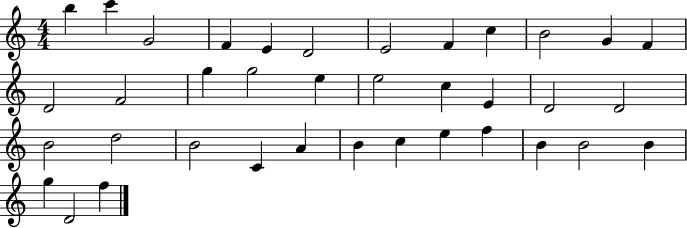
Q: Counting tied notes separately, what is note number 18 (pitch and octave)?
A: E5